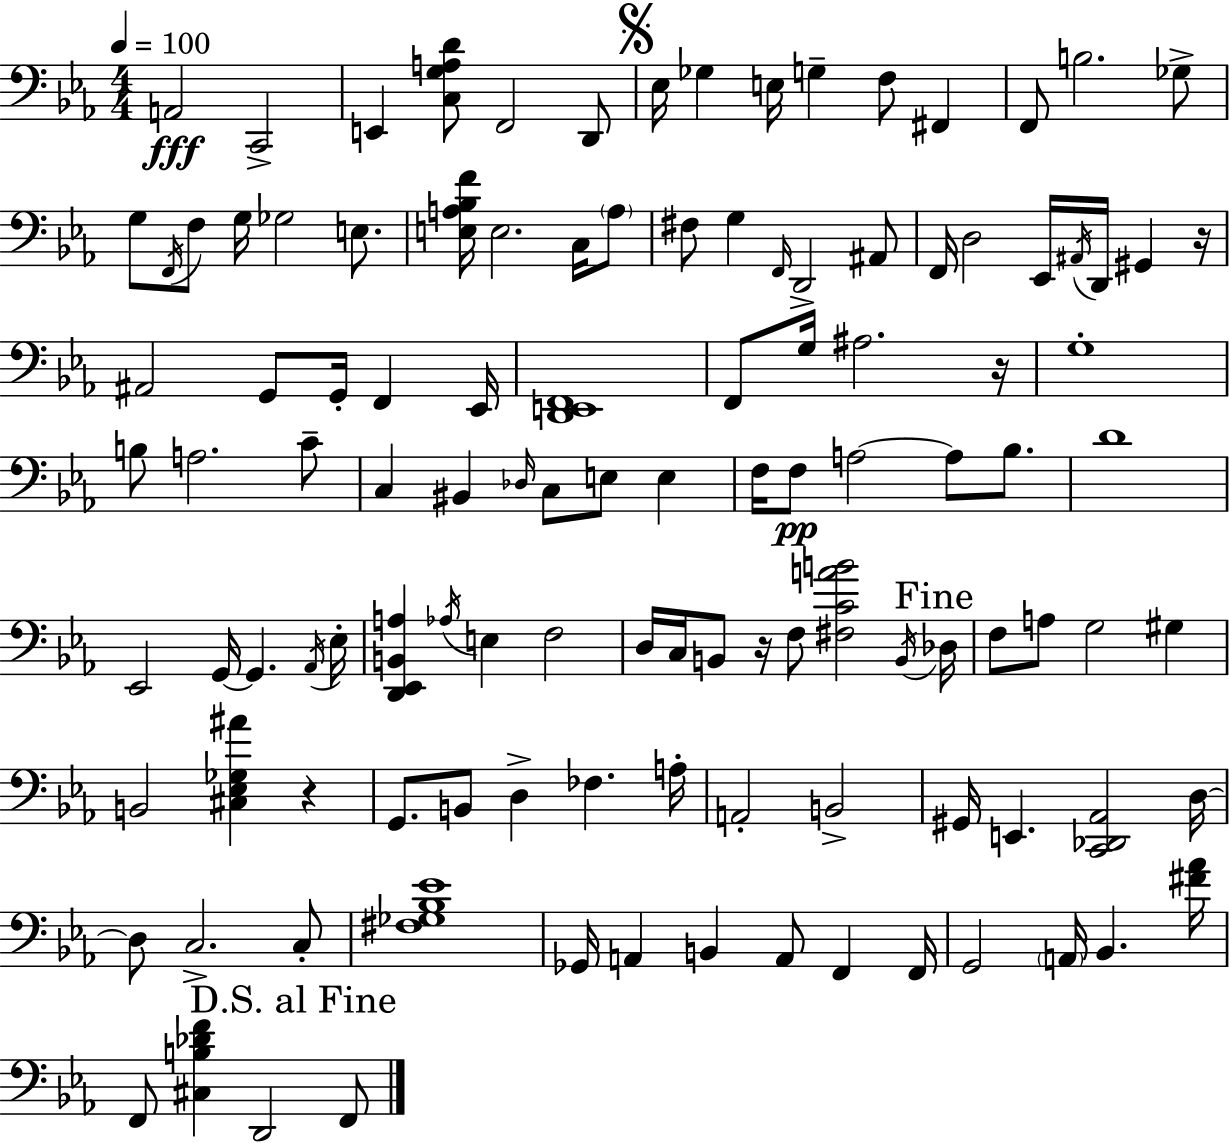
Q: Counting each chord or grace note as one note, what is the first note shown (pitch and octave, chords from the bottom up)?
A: A2